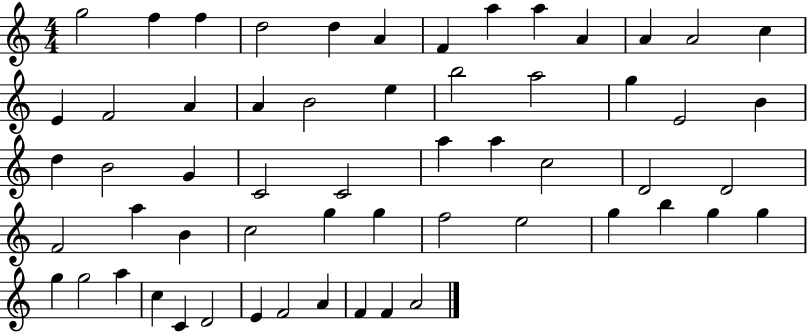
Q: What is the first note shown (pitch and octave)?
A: G5